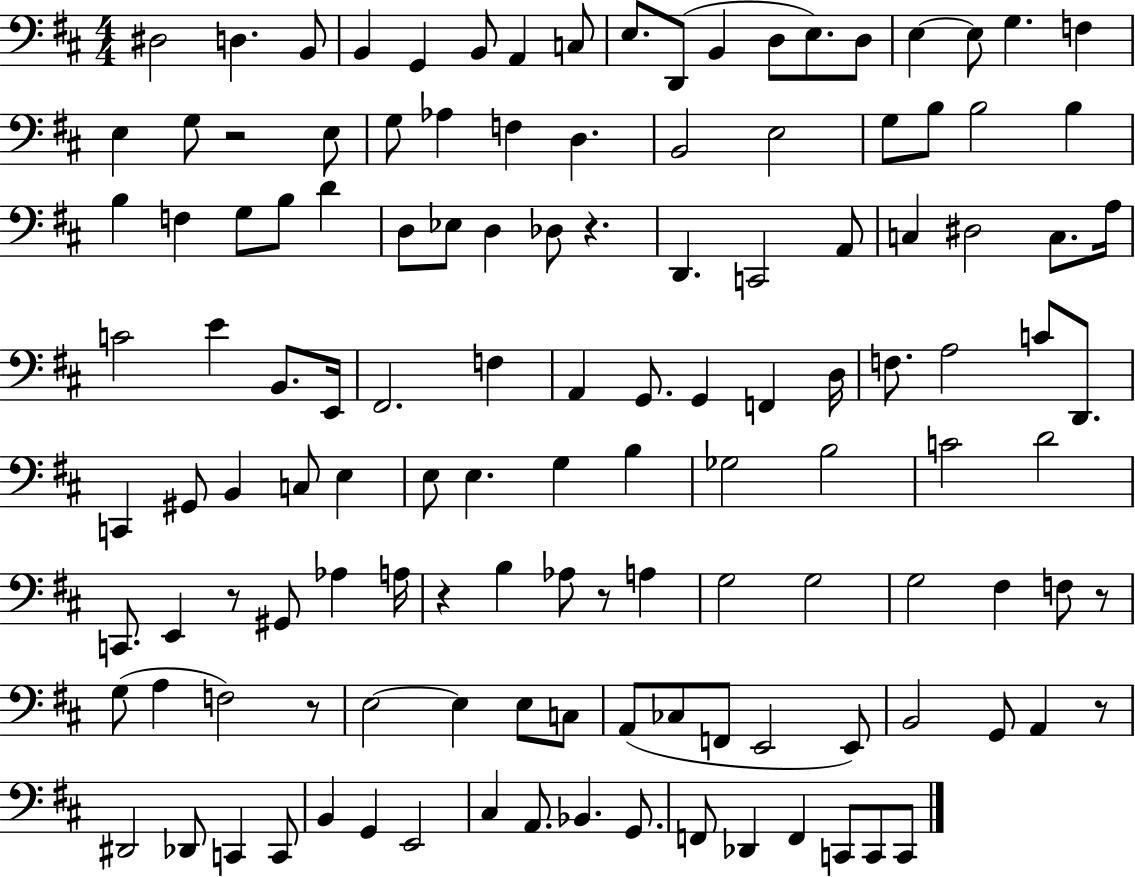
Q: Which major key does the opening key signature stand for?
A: D major